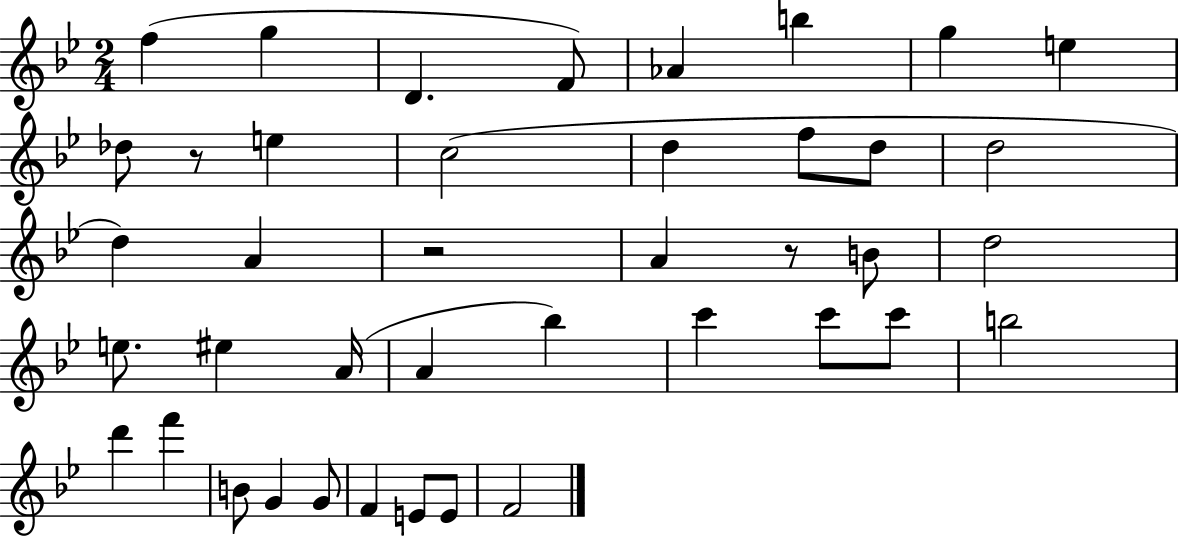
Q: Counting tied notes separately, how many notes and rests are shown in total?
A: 41